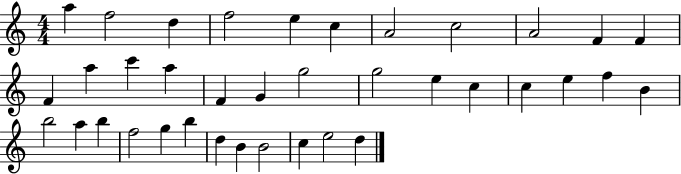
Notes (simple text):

A5/q F5/h D5/q F5/h E5/q C5/q A4/h C5/h A4/h F4/q F4/q F4/q A5/q C6/q A5/q F4/q G4/q G5/h G5/h E5/q C5/q C5/q E5/q F5/q B4/q B5/h A5/q B5/q F5/h G5/q B5/q D5/q B4/q B4/h C5/q E5/h D5/q